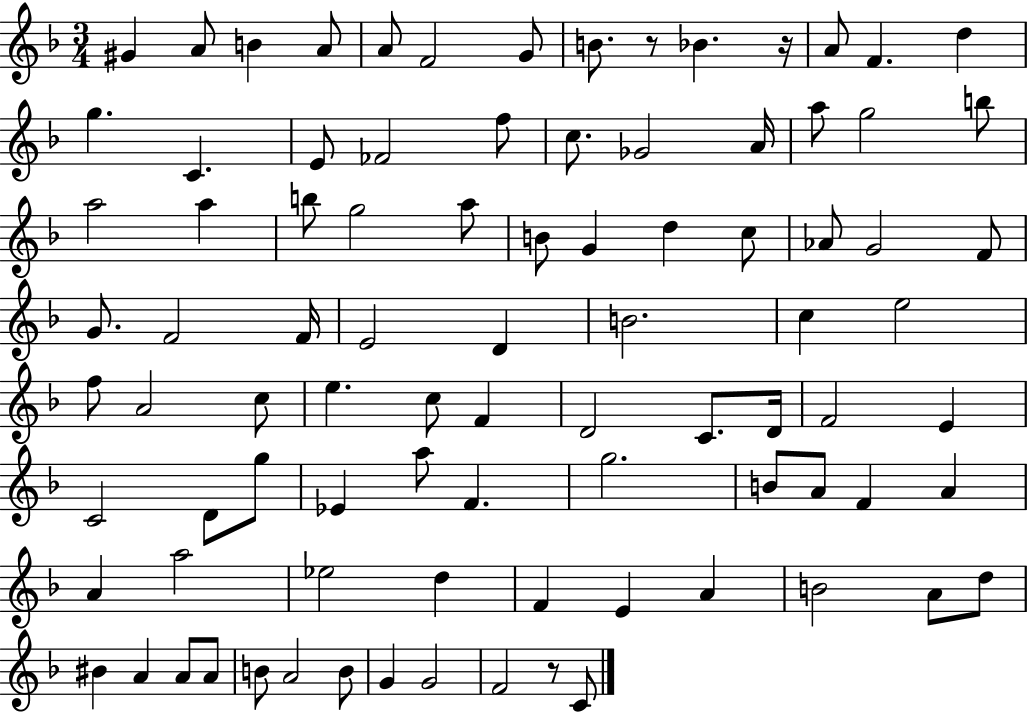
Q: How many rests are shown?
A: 3